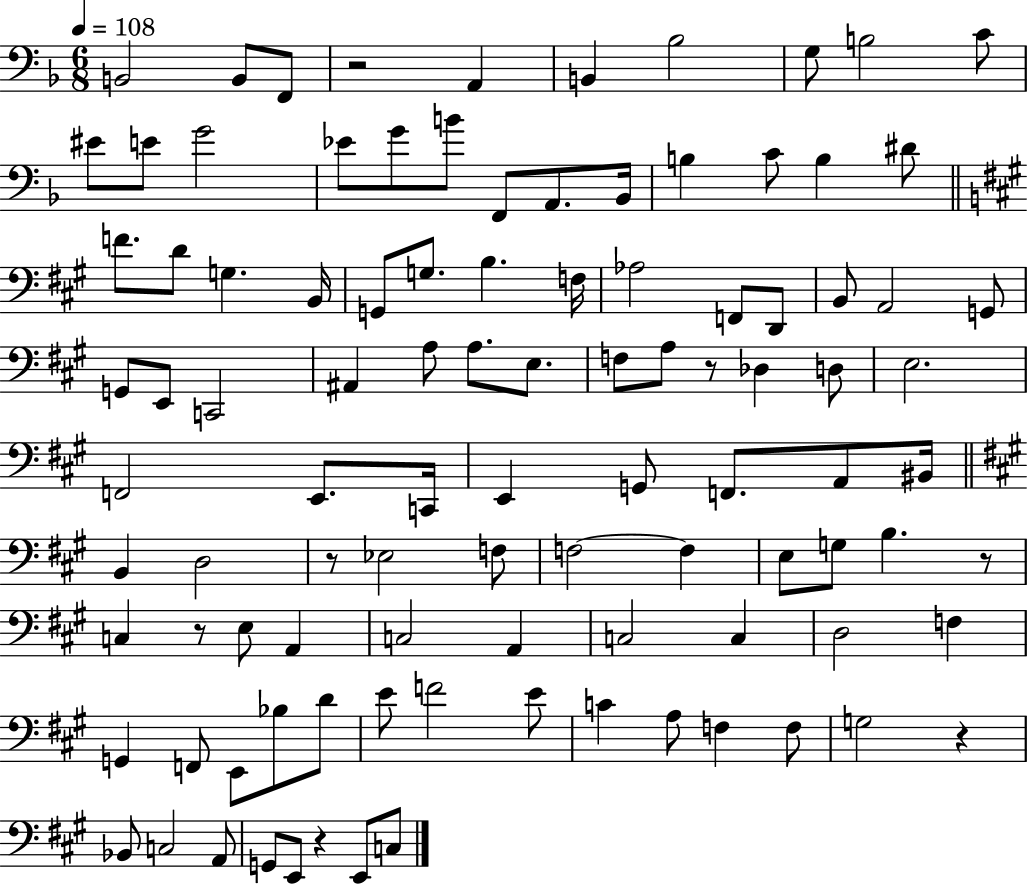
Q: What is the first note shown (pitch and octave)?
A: B2